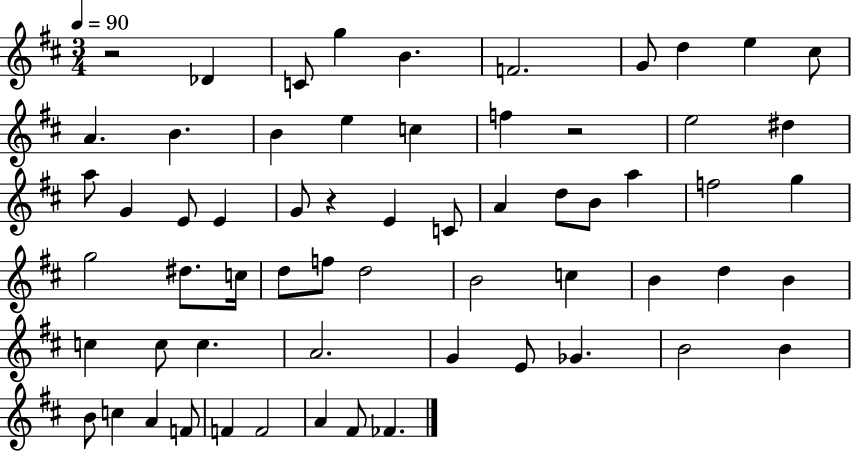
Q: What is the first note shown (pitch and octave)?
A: Db4